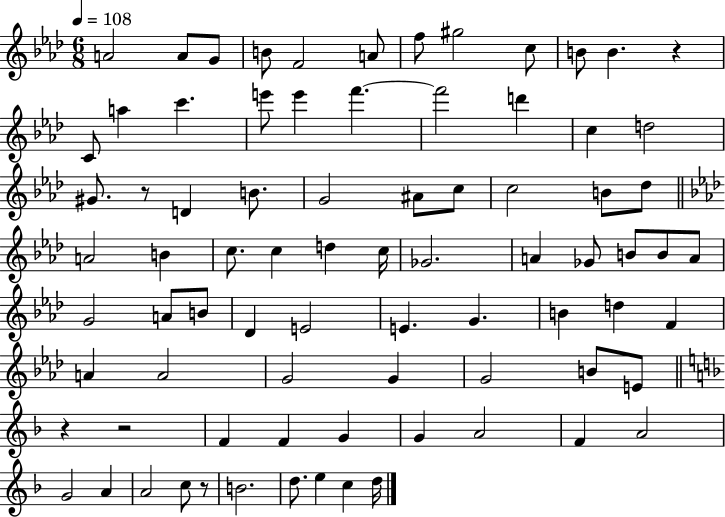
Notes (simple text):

A4/h A4/e G4/e B4/e F4/h A4/e F5/e G#5/h C5/e B4/e B4/q. R/q C4/e A5/q C6/q. E6/e E6/q F6/q. F6/h D6/q C5/q D5/h G#4/e. R/e D4/q B4/e. G4/h A#4/e C5/e C5/h B4/e Db5/e A4/h B4/q C5/e. C5/q D5/q C5/s Gb4/h. A4/q Gb4/e B4/e B4/e A4/e G4/h A4/e B4/e Db4/q E4/h E4/q. G4/q. B4/q D5/q F4/q A4/q A4/h G4/h G4/q G4/h B4/e E4/e R/q R/h F4/q F4/q G4/q G4/q A4/h F4/q A4/h G4/h A4/q A4/h C5/e R/e B4/h. D5/e. E5/q C5/q D5/s